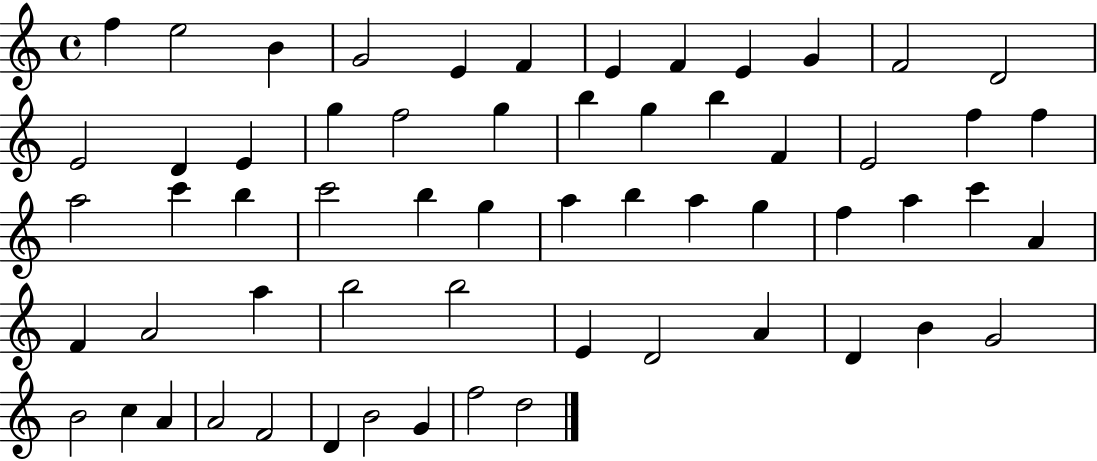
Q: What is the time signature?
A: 4/4